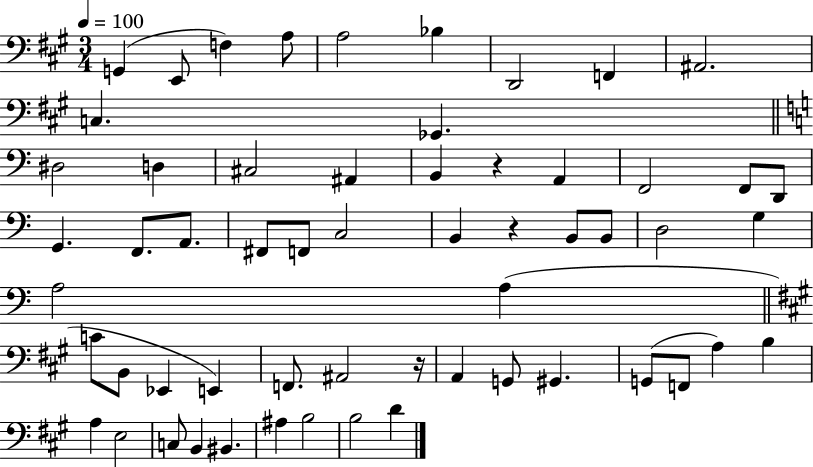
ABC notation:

X:1
T:
M:3/4
L:1/8
Q:1/4=100
K:A clef=bass
(=G,,2 E,, =F,2) A, | A,4 _B,2 | D,,4 =F,,2 | ^A,,6 |
=C,3 _G,,3 ||
K:C clef=bass
^D,4 =D,2 | ^C,4 ^A,,2 | B,,2 z2 A,,2 | F,,4 F,, D,, |
G,,3 F,,3/2 A,,3/2 | ^F,, =F,, C,4 | B,,2 z2 B,, B,, | D,4 G,2 |
A,4 (A,2 ||
K:A clef=bass
=C B,, _E,,2 =E,,2) | =F,,3/2 ^A,,4 z/2 | A,,2 =G,, ^G,,3 | (=G,, =F,, A,2) B,2 |
A,2 E,4 | =C, B,,2 ^B,,3 | ^A,2 B,4 | B,4 D2 |]